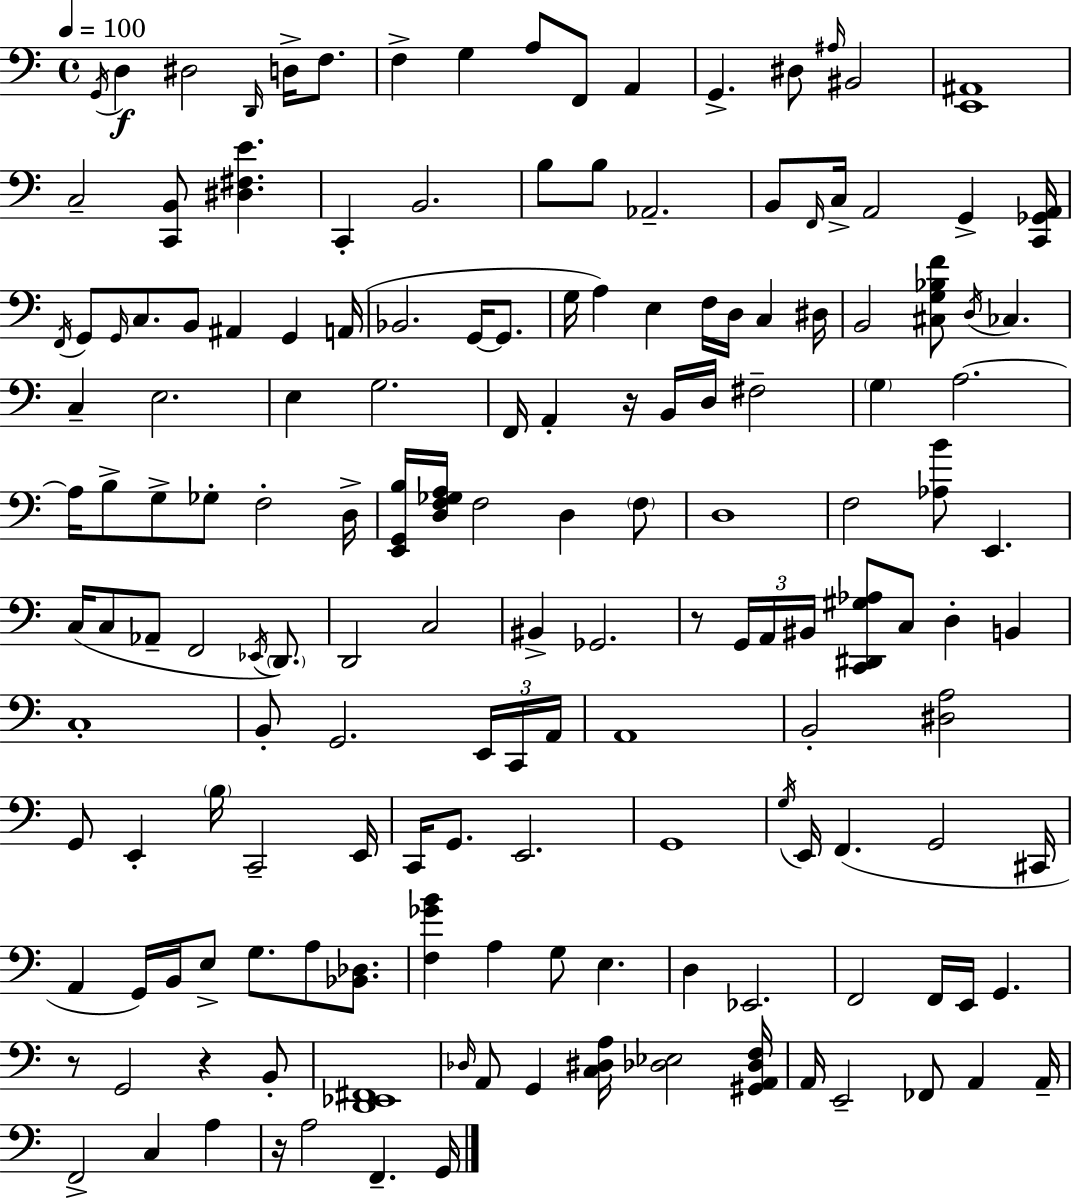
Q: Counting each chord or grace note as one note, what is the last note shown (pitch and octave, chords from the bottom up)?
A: G2